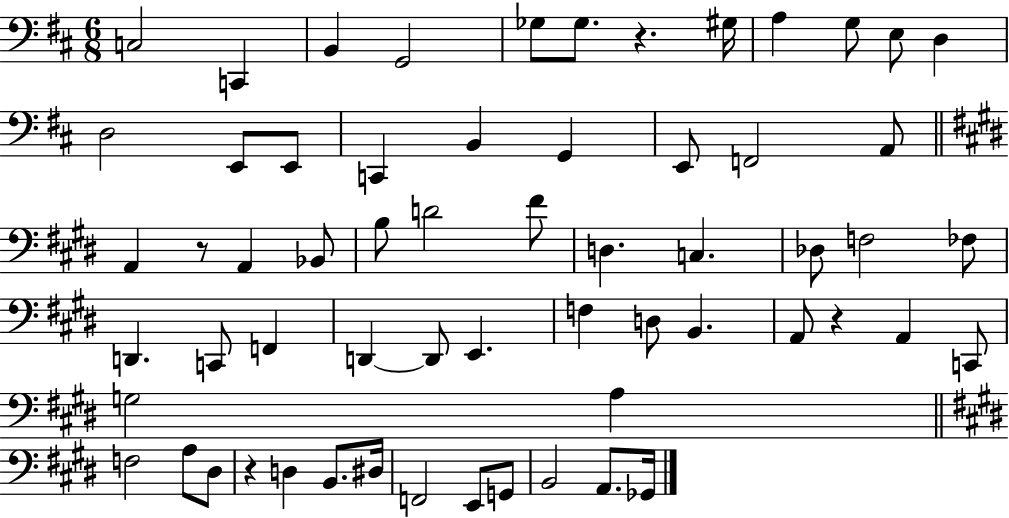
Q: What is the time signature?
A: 6/8